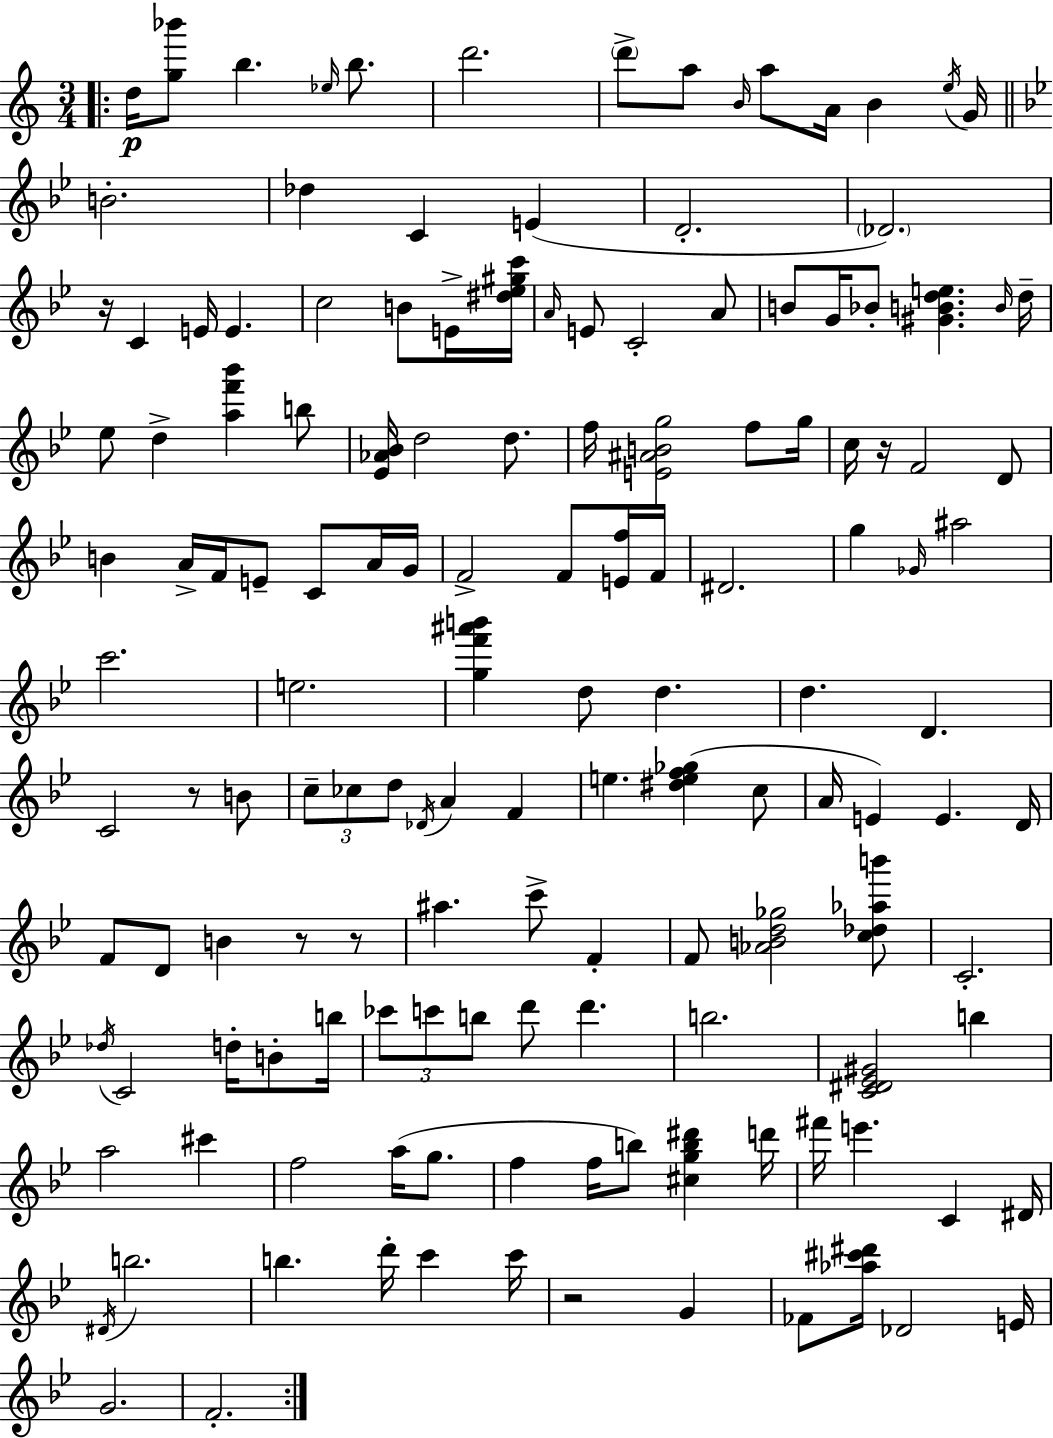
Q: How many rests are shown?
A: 6